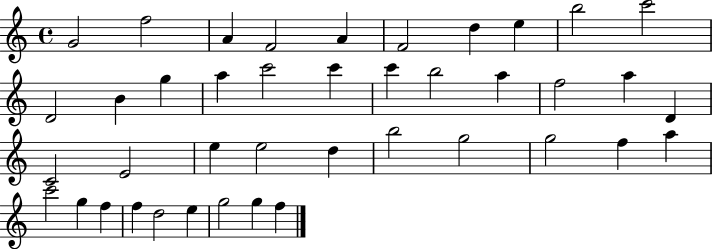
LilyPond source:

{
  \clef treble
  \time 4/4
  \defaultTimeSignature
  \key c \major
  g'2 f''2 | a'4 f'2 a'4 | f'2 d''4 e''4 | b''2 c'''2 | \break d'2 b'4 g''4 | a''4 c'''2 c'''4 | c'''4 b''2 a''4 | f''2 a''4 d'4 | \break c'2 e'2 | e''4 e''2 d''4 | b''2 g''2 | g''2 f''4 a''4 | \break c'''2 g''4 f''4 | f''4 d''2 e''4 | g''2 g''4 f''4 | \bar "|."
}